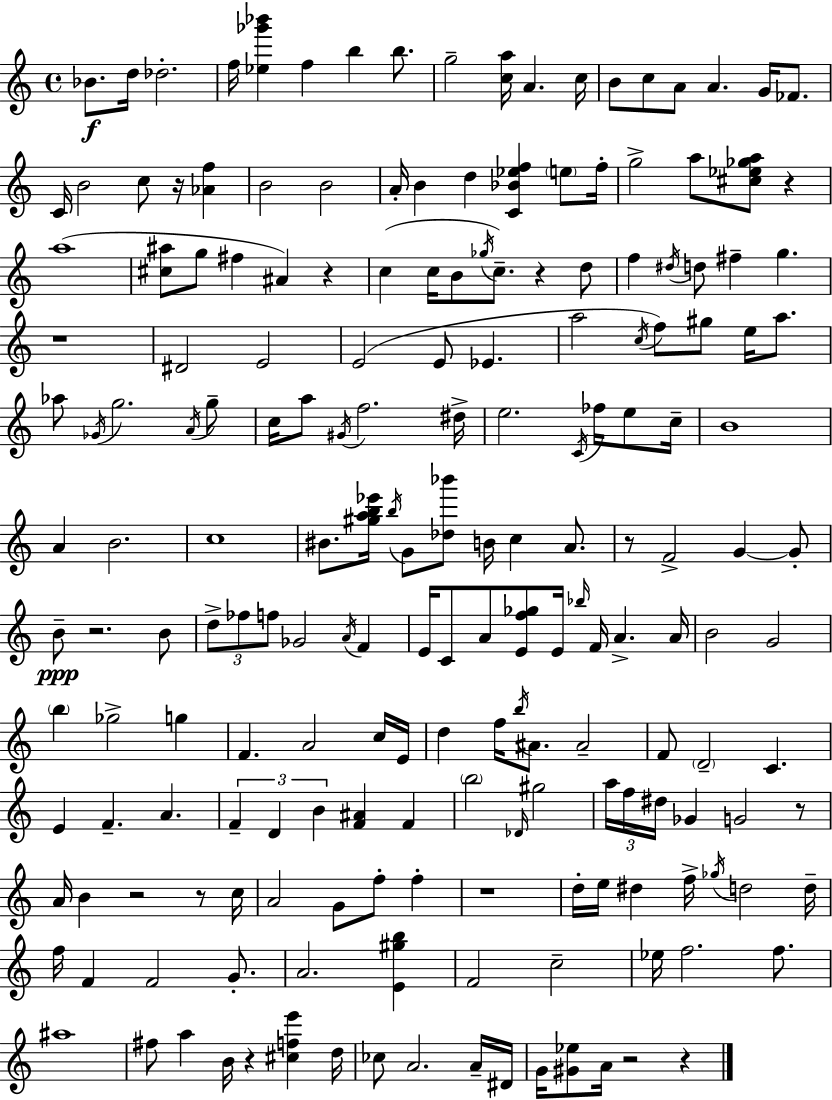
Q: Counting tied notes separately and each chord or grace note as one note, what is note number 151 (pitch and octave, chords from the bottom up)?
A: F5